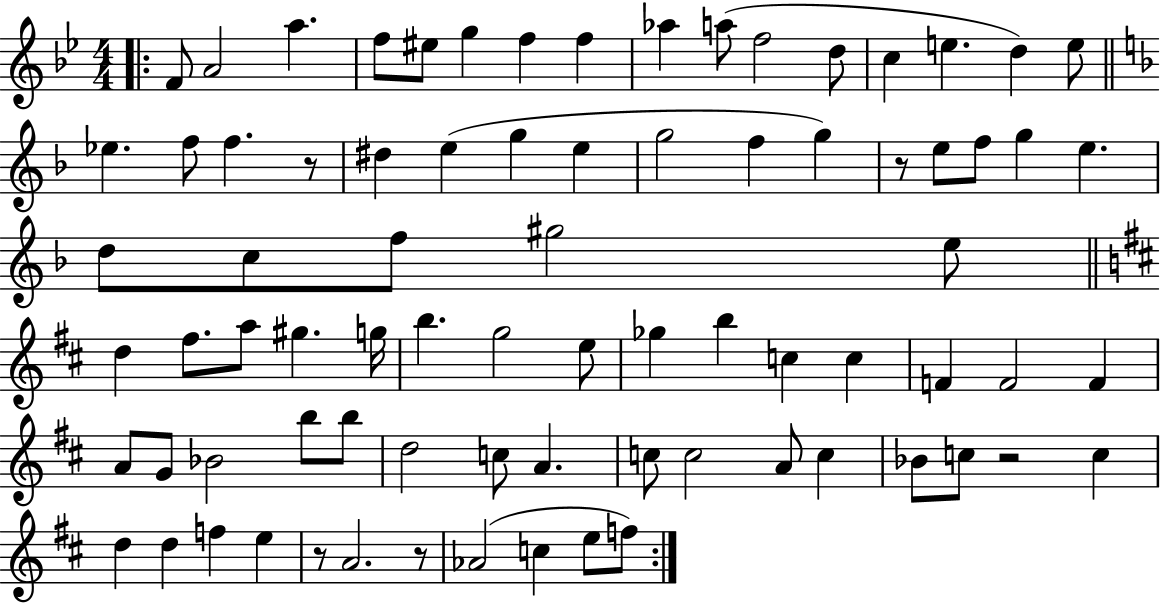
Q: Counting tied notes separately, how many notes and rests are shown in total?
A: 79